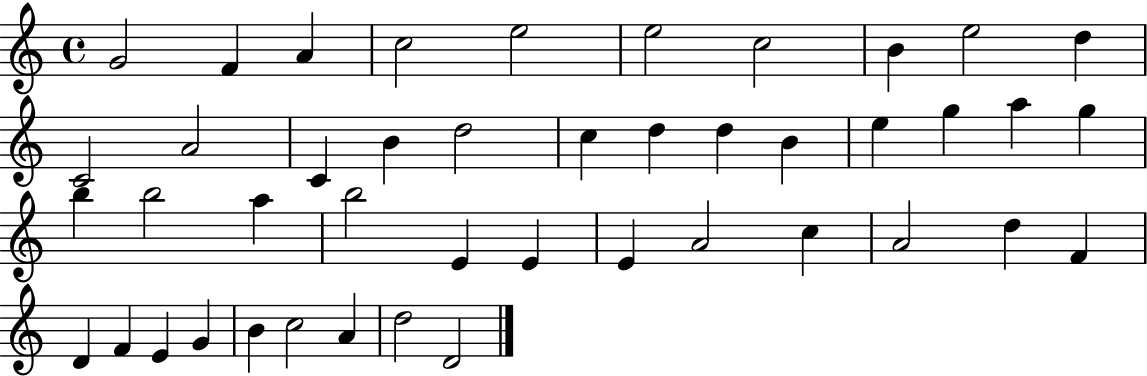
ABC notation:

X:1
T:
M:C
L:1/8
K:C
G4 F2 A2 | c4 e4 | e4 c4 | B2 e4 d2 |
C4 A4 | C2 B2 d4 | c2 d2 d2 B2 | e2 g2 a2 g2 |
b2 b4 a2 | b4 E2 E2 | E2 A4 c2 | A4 d2 F2 |
D2 F2 E2 G2 | B2 c4 A2 | d4 D4 |]